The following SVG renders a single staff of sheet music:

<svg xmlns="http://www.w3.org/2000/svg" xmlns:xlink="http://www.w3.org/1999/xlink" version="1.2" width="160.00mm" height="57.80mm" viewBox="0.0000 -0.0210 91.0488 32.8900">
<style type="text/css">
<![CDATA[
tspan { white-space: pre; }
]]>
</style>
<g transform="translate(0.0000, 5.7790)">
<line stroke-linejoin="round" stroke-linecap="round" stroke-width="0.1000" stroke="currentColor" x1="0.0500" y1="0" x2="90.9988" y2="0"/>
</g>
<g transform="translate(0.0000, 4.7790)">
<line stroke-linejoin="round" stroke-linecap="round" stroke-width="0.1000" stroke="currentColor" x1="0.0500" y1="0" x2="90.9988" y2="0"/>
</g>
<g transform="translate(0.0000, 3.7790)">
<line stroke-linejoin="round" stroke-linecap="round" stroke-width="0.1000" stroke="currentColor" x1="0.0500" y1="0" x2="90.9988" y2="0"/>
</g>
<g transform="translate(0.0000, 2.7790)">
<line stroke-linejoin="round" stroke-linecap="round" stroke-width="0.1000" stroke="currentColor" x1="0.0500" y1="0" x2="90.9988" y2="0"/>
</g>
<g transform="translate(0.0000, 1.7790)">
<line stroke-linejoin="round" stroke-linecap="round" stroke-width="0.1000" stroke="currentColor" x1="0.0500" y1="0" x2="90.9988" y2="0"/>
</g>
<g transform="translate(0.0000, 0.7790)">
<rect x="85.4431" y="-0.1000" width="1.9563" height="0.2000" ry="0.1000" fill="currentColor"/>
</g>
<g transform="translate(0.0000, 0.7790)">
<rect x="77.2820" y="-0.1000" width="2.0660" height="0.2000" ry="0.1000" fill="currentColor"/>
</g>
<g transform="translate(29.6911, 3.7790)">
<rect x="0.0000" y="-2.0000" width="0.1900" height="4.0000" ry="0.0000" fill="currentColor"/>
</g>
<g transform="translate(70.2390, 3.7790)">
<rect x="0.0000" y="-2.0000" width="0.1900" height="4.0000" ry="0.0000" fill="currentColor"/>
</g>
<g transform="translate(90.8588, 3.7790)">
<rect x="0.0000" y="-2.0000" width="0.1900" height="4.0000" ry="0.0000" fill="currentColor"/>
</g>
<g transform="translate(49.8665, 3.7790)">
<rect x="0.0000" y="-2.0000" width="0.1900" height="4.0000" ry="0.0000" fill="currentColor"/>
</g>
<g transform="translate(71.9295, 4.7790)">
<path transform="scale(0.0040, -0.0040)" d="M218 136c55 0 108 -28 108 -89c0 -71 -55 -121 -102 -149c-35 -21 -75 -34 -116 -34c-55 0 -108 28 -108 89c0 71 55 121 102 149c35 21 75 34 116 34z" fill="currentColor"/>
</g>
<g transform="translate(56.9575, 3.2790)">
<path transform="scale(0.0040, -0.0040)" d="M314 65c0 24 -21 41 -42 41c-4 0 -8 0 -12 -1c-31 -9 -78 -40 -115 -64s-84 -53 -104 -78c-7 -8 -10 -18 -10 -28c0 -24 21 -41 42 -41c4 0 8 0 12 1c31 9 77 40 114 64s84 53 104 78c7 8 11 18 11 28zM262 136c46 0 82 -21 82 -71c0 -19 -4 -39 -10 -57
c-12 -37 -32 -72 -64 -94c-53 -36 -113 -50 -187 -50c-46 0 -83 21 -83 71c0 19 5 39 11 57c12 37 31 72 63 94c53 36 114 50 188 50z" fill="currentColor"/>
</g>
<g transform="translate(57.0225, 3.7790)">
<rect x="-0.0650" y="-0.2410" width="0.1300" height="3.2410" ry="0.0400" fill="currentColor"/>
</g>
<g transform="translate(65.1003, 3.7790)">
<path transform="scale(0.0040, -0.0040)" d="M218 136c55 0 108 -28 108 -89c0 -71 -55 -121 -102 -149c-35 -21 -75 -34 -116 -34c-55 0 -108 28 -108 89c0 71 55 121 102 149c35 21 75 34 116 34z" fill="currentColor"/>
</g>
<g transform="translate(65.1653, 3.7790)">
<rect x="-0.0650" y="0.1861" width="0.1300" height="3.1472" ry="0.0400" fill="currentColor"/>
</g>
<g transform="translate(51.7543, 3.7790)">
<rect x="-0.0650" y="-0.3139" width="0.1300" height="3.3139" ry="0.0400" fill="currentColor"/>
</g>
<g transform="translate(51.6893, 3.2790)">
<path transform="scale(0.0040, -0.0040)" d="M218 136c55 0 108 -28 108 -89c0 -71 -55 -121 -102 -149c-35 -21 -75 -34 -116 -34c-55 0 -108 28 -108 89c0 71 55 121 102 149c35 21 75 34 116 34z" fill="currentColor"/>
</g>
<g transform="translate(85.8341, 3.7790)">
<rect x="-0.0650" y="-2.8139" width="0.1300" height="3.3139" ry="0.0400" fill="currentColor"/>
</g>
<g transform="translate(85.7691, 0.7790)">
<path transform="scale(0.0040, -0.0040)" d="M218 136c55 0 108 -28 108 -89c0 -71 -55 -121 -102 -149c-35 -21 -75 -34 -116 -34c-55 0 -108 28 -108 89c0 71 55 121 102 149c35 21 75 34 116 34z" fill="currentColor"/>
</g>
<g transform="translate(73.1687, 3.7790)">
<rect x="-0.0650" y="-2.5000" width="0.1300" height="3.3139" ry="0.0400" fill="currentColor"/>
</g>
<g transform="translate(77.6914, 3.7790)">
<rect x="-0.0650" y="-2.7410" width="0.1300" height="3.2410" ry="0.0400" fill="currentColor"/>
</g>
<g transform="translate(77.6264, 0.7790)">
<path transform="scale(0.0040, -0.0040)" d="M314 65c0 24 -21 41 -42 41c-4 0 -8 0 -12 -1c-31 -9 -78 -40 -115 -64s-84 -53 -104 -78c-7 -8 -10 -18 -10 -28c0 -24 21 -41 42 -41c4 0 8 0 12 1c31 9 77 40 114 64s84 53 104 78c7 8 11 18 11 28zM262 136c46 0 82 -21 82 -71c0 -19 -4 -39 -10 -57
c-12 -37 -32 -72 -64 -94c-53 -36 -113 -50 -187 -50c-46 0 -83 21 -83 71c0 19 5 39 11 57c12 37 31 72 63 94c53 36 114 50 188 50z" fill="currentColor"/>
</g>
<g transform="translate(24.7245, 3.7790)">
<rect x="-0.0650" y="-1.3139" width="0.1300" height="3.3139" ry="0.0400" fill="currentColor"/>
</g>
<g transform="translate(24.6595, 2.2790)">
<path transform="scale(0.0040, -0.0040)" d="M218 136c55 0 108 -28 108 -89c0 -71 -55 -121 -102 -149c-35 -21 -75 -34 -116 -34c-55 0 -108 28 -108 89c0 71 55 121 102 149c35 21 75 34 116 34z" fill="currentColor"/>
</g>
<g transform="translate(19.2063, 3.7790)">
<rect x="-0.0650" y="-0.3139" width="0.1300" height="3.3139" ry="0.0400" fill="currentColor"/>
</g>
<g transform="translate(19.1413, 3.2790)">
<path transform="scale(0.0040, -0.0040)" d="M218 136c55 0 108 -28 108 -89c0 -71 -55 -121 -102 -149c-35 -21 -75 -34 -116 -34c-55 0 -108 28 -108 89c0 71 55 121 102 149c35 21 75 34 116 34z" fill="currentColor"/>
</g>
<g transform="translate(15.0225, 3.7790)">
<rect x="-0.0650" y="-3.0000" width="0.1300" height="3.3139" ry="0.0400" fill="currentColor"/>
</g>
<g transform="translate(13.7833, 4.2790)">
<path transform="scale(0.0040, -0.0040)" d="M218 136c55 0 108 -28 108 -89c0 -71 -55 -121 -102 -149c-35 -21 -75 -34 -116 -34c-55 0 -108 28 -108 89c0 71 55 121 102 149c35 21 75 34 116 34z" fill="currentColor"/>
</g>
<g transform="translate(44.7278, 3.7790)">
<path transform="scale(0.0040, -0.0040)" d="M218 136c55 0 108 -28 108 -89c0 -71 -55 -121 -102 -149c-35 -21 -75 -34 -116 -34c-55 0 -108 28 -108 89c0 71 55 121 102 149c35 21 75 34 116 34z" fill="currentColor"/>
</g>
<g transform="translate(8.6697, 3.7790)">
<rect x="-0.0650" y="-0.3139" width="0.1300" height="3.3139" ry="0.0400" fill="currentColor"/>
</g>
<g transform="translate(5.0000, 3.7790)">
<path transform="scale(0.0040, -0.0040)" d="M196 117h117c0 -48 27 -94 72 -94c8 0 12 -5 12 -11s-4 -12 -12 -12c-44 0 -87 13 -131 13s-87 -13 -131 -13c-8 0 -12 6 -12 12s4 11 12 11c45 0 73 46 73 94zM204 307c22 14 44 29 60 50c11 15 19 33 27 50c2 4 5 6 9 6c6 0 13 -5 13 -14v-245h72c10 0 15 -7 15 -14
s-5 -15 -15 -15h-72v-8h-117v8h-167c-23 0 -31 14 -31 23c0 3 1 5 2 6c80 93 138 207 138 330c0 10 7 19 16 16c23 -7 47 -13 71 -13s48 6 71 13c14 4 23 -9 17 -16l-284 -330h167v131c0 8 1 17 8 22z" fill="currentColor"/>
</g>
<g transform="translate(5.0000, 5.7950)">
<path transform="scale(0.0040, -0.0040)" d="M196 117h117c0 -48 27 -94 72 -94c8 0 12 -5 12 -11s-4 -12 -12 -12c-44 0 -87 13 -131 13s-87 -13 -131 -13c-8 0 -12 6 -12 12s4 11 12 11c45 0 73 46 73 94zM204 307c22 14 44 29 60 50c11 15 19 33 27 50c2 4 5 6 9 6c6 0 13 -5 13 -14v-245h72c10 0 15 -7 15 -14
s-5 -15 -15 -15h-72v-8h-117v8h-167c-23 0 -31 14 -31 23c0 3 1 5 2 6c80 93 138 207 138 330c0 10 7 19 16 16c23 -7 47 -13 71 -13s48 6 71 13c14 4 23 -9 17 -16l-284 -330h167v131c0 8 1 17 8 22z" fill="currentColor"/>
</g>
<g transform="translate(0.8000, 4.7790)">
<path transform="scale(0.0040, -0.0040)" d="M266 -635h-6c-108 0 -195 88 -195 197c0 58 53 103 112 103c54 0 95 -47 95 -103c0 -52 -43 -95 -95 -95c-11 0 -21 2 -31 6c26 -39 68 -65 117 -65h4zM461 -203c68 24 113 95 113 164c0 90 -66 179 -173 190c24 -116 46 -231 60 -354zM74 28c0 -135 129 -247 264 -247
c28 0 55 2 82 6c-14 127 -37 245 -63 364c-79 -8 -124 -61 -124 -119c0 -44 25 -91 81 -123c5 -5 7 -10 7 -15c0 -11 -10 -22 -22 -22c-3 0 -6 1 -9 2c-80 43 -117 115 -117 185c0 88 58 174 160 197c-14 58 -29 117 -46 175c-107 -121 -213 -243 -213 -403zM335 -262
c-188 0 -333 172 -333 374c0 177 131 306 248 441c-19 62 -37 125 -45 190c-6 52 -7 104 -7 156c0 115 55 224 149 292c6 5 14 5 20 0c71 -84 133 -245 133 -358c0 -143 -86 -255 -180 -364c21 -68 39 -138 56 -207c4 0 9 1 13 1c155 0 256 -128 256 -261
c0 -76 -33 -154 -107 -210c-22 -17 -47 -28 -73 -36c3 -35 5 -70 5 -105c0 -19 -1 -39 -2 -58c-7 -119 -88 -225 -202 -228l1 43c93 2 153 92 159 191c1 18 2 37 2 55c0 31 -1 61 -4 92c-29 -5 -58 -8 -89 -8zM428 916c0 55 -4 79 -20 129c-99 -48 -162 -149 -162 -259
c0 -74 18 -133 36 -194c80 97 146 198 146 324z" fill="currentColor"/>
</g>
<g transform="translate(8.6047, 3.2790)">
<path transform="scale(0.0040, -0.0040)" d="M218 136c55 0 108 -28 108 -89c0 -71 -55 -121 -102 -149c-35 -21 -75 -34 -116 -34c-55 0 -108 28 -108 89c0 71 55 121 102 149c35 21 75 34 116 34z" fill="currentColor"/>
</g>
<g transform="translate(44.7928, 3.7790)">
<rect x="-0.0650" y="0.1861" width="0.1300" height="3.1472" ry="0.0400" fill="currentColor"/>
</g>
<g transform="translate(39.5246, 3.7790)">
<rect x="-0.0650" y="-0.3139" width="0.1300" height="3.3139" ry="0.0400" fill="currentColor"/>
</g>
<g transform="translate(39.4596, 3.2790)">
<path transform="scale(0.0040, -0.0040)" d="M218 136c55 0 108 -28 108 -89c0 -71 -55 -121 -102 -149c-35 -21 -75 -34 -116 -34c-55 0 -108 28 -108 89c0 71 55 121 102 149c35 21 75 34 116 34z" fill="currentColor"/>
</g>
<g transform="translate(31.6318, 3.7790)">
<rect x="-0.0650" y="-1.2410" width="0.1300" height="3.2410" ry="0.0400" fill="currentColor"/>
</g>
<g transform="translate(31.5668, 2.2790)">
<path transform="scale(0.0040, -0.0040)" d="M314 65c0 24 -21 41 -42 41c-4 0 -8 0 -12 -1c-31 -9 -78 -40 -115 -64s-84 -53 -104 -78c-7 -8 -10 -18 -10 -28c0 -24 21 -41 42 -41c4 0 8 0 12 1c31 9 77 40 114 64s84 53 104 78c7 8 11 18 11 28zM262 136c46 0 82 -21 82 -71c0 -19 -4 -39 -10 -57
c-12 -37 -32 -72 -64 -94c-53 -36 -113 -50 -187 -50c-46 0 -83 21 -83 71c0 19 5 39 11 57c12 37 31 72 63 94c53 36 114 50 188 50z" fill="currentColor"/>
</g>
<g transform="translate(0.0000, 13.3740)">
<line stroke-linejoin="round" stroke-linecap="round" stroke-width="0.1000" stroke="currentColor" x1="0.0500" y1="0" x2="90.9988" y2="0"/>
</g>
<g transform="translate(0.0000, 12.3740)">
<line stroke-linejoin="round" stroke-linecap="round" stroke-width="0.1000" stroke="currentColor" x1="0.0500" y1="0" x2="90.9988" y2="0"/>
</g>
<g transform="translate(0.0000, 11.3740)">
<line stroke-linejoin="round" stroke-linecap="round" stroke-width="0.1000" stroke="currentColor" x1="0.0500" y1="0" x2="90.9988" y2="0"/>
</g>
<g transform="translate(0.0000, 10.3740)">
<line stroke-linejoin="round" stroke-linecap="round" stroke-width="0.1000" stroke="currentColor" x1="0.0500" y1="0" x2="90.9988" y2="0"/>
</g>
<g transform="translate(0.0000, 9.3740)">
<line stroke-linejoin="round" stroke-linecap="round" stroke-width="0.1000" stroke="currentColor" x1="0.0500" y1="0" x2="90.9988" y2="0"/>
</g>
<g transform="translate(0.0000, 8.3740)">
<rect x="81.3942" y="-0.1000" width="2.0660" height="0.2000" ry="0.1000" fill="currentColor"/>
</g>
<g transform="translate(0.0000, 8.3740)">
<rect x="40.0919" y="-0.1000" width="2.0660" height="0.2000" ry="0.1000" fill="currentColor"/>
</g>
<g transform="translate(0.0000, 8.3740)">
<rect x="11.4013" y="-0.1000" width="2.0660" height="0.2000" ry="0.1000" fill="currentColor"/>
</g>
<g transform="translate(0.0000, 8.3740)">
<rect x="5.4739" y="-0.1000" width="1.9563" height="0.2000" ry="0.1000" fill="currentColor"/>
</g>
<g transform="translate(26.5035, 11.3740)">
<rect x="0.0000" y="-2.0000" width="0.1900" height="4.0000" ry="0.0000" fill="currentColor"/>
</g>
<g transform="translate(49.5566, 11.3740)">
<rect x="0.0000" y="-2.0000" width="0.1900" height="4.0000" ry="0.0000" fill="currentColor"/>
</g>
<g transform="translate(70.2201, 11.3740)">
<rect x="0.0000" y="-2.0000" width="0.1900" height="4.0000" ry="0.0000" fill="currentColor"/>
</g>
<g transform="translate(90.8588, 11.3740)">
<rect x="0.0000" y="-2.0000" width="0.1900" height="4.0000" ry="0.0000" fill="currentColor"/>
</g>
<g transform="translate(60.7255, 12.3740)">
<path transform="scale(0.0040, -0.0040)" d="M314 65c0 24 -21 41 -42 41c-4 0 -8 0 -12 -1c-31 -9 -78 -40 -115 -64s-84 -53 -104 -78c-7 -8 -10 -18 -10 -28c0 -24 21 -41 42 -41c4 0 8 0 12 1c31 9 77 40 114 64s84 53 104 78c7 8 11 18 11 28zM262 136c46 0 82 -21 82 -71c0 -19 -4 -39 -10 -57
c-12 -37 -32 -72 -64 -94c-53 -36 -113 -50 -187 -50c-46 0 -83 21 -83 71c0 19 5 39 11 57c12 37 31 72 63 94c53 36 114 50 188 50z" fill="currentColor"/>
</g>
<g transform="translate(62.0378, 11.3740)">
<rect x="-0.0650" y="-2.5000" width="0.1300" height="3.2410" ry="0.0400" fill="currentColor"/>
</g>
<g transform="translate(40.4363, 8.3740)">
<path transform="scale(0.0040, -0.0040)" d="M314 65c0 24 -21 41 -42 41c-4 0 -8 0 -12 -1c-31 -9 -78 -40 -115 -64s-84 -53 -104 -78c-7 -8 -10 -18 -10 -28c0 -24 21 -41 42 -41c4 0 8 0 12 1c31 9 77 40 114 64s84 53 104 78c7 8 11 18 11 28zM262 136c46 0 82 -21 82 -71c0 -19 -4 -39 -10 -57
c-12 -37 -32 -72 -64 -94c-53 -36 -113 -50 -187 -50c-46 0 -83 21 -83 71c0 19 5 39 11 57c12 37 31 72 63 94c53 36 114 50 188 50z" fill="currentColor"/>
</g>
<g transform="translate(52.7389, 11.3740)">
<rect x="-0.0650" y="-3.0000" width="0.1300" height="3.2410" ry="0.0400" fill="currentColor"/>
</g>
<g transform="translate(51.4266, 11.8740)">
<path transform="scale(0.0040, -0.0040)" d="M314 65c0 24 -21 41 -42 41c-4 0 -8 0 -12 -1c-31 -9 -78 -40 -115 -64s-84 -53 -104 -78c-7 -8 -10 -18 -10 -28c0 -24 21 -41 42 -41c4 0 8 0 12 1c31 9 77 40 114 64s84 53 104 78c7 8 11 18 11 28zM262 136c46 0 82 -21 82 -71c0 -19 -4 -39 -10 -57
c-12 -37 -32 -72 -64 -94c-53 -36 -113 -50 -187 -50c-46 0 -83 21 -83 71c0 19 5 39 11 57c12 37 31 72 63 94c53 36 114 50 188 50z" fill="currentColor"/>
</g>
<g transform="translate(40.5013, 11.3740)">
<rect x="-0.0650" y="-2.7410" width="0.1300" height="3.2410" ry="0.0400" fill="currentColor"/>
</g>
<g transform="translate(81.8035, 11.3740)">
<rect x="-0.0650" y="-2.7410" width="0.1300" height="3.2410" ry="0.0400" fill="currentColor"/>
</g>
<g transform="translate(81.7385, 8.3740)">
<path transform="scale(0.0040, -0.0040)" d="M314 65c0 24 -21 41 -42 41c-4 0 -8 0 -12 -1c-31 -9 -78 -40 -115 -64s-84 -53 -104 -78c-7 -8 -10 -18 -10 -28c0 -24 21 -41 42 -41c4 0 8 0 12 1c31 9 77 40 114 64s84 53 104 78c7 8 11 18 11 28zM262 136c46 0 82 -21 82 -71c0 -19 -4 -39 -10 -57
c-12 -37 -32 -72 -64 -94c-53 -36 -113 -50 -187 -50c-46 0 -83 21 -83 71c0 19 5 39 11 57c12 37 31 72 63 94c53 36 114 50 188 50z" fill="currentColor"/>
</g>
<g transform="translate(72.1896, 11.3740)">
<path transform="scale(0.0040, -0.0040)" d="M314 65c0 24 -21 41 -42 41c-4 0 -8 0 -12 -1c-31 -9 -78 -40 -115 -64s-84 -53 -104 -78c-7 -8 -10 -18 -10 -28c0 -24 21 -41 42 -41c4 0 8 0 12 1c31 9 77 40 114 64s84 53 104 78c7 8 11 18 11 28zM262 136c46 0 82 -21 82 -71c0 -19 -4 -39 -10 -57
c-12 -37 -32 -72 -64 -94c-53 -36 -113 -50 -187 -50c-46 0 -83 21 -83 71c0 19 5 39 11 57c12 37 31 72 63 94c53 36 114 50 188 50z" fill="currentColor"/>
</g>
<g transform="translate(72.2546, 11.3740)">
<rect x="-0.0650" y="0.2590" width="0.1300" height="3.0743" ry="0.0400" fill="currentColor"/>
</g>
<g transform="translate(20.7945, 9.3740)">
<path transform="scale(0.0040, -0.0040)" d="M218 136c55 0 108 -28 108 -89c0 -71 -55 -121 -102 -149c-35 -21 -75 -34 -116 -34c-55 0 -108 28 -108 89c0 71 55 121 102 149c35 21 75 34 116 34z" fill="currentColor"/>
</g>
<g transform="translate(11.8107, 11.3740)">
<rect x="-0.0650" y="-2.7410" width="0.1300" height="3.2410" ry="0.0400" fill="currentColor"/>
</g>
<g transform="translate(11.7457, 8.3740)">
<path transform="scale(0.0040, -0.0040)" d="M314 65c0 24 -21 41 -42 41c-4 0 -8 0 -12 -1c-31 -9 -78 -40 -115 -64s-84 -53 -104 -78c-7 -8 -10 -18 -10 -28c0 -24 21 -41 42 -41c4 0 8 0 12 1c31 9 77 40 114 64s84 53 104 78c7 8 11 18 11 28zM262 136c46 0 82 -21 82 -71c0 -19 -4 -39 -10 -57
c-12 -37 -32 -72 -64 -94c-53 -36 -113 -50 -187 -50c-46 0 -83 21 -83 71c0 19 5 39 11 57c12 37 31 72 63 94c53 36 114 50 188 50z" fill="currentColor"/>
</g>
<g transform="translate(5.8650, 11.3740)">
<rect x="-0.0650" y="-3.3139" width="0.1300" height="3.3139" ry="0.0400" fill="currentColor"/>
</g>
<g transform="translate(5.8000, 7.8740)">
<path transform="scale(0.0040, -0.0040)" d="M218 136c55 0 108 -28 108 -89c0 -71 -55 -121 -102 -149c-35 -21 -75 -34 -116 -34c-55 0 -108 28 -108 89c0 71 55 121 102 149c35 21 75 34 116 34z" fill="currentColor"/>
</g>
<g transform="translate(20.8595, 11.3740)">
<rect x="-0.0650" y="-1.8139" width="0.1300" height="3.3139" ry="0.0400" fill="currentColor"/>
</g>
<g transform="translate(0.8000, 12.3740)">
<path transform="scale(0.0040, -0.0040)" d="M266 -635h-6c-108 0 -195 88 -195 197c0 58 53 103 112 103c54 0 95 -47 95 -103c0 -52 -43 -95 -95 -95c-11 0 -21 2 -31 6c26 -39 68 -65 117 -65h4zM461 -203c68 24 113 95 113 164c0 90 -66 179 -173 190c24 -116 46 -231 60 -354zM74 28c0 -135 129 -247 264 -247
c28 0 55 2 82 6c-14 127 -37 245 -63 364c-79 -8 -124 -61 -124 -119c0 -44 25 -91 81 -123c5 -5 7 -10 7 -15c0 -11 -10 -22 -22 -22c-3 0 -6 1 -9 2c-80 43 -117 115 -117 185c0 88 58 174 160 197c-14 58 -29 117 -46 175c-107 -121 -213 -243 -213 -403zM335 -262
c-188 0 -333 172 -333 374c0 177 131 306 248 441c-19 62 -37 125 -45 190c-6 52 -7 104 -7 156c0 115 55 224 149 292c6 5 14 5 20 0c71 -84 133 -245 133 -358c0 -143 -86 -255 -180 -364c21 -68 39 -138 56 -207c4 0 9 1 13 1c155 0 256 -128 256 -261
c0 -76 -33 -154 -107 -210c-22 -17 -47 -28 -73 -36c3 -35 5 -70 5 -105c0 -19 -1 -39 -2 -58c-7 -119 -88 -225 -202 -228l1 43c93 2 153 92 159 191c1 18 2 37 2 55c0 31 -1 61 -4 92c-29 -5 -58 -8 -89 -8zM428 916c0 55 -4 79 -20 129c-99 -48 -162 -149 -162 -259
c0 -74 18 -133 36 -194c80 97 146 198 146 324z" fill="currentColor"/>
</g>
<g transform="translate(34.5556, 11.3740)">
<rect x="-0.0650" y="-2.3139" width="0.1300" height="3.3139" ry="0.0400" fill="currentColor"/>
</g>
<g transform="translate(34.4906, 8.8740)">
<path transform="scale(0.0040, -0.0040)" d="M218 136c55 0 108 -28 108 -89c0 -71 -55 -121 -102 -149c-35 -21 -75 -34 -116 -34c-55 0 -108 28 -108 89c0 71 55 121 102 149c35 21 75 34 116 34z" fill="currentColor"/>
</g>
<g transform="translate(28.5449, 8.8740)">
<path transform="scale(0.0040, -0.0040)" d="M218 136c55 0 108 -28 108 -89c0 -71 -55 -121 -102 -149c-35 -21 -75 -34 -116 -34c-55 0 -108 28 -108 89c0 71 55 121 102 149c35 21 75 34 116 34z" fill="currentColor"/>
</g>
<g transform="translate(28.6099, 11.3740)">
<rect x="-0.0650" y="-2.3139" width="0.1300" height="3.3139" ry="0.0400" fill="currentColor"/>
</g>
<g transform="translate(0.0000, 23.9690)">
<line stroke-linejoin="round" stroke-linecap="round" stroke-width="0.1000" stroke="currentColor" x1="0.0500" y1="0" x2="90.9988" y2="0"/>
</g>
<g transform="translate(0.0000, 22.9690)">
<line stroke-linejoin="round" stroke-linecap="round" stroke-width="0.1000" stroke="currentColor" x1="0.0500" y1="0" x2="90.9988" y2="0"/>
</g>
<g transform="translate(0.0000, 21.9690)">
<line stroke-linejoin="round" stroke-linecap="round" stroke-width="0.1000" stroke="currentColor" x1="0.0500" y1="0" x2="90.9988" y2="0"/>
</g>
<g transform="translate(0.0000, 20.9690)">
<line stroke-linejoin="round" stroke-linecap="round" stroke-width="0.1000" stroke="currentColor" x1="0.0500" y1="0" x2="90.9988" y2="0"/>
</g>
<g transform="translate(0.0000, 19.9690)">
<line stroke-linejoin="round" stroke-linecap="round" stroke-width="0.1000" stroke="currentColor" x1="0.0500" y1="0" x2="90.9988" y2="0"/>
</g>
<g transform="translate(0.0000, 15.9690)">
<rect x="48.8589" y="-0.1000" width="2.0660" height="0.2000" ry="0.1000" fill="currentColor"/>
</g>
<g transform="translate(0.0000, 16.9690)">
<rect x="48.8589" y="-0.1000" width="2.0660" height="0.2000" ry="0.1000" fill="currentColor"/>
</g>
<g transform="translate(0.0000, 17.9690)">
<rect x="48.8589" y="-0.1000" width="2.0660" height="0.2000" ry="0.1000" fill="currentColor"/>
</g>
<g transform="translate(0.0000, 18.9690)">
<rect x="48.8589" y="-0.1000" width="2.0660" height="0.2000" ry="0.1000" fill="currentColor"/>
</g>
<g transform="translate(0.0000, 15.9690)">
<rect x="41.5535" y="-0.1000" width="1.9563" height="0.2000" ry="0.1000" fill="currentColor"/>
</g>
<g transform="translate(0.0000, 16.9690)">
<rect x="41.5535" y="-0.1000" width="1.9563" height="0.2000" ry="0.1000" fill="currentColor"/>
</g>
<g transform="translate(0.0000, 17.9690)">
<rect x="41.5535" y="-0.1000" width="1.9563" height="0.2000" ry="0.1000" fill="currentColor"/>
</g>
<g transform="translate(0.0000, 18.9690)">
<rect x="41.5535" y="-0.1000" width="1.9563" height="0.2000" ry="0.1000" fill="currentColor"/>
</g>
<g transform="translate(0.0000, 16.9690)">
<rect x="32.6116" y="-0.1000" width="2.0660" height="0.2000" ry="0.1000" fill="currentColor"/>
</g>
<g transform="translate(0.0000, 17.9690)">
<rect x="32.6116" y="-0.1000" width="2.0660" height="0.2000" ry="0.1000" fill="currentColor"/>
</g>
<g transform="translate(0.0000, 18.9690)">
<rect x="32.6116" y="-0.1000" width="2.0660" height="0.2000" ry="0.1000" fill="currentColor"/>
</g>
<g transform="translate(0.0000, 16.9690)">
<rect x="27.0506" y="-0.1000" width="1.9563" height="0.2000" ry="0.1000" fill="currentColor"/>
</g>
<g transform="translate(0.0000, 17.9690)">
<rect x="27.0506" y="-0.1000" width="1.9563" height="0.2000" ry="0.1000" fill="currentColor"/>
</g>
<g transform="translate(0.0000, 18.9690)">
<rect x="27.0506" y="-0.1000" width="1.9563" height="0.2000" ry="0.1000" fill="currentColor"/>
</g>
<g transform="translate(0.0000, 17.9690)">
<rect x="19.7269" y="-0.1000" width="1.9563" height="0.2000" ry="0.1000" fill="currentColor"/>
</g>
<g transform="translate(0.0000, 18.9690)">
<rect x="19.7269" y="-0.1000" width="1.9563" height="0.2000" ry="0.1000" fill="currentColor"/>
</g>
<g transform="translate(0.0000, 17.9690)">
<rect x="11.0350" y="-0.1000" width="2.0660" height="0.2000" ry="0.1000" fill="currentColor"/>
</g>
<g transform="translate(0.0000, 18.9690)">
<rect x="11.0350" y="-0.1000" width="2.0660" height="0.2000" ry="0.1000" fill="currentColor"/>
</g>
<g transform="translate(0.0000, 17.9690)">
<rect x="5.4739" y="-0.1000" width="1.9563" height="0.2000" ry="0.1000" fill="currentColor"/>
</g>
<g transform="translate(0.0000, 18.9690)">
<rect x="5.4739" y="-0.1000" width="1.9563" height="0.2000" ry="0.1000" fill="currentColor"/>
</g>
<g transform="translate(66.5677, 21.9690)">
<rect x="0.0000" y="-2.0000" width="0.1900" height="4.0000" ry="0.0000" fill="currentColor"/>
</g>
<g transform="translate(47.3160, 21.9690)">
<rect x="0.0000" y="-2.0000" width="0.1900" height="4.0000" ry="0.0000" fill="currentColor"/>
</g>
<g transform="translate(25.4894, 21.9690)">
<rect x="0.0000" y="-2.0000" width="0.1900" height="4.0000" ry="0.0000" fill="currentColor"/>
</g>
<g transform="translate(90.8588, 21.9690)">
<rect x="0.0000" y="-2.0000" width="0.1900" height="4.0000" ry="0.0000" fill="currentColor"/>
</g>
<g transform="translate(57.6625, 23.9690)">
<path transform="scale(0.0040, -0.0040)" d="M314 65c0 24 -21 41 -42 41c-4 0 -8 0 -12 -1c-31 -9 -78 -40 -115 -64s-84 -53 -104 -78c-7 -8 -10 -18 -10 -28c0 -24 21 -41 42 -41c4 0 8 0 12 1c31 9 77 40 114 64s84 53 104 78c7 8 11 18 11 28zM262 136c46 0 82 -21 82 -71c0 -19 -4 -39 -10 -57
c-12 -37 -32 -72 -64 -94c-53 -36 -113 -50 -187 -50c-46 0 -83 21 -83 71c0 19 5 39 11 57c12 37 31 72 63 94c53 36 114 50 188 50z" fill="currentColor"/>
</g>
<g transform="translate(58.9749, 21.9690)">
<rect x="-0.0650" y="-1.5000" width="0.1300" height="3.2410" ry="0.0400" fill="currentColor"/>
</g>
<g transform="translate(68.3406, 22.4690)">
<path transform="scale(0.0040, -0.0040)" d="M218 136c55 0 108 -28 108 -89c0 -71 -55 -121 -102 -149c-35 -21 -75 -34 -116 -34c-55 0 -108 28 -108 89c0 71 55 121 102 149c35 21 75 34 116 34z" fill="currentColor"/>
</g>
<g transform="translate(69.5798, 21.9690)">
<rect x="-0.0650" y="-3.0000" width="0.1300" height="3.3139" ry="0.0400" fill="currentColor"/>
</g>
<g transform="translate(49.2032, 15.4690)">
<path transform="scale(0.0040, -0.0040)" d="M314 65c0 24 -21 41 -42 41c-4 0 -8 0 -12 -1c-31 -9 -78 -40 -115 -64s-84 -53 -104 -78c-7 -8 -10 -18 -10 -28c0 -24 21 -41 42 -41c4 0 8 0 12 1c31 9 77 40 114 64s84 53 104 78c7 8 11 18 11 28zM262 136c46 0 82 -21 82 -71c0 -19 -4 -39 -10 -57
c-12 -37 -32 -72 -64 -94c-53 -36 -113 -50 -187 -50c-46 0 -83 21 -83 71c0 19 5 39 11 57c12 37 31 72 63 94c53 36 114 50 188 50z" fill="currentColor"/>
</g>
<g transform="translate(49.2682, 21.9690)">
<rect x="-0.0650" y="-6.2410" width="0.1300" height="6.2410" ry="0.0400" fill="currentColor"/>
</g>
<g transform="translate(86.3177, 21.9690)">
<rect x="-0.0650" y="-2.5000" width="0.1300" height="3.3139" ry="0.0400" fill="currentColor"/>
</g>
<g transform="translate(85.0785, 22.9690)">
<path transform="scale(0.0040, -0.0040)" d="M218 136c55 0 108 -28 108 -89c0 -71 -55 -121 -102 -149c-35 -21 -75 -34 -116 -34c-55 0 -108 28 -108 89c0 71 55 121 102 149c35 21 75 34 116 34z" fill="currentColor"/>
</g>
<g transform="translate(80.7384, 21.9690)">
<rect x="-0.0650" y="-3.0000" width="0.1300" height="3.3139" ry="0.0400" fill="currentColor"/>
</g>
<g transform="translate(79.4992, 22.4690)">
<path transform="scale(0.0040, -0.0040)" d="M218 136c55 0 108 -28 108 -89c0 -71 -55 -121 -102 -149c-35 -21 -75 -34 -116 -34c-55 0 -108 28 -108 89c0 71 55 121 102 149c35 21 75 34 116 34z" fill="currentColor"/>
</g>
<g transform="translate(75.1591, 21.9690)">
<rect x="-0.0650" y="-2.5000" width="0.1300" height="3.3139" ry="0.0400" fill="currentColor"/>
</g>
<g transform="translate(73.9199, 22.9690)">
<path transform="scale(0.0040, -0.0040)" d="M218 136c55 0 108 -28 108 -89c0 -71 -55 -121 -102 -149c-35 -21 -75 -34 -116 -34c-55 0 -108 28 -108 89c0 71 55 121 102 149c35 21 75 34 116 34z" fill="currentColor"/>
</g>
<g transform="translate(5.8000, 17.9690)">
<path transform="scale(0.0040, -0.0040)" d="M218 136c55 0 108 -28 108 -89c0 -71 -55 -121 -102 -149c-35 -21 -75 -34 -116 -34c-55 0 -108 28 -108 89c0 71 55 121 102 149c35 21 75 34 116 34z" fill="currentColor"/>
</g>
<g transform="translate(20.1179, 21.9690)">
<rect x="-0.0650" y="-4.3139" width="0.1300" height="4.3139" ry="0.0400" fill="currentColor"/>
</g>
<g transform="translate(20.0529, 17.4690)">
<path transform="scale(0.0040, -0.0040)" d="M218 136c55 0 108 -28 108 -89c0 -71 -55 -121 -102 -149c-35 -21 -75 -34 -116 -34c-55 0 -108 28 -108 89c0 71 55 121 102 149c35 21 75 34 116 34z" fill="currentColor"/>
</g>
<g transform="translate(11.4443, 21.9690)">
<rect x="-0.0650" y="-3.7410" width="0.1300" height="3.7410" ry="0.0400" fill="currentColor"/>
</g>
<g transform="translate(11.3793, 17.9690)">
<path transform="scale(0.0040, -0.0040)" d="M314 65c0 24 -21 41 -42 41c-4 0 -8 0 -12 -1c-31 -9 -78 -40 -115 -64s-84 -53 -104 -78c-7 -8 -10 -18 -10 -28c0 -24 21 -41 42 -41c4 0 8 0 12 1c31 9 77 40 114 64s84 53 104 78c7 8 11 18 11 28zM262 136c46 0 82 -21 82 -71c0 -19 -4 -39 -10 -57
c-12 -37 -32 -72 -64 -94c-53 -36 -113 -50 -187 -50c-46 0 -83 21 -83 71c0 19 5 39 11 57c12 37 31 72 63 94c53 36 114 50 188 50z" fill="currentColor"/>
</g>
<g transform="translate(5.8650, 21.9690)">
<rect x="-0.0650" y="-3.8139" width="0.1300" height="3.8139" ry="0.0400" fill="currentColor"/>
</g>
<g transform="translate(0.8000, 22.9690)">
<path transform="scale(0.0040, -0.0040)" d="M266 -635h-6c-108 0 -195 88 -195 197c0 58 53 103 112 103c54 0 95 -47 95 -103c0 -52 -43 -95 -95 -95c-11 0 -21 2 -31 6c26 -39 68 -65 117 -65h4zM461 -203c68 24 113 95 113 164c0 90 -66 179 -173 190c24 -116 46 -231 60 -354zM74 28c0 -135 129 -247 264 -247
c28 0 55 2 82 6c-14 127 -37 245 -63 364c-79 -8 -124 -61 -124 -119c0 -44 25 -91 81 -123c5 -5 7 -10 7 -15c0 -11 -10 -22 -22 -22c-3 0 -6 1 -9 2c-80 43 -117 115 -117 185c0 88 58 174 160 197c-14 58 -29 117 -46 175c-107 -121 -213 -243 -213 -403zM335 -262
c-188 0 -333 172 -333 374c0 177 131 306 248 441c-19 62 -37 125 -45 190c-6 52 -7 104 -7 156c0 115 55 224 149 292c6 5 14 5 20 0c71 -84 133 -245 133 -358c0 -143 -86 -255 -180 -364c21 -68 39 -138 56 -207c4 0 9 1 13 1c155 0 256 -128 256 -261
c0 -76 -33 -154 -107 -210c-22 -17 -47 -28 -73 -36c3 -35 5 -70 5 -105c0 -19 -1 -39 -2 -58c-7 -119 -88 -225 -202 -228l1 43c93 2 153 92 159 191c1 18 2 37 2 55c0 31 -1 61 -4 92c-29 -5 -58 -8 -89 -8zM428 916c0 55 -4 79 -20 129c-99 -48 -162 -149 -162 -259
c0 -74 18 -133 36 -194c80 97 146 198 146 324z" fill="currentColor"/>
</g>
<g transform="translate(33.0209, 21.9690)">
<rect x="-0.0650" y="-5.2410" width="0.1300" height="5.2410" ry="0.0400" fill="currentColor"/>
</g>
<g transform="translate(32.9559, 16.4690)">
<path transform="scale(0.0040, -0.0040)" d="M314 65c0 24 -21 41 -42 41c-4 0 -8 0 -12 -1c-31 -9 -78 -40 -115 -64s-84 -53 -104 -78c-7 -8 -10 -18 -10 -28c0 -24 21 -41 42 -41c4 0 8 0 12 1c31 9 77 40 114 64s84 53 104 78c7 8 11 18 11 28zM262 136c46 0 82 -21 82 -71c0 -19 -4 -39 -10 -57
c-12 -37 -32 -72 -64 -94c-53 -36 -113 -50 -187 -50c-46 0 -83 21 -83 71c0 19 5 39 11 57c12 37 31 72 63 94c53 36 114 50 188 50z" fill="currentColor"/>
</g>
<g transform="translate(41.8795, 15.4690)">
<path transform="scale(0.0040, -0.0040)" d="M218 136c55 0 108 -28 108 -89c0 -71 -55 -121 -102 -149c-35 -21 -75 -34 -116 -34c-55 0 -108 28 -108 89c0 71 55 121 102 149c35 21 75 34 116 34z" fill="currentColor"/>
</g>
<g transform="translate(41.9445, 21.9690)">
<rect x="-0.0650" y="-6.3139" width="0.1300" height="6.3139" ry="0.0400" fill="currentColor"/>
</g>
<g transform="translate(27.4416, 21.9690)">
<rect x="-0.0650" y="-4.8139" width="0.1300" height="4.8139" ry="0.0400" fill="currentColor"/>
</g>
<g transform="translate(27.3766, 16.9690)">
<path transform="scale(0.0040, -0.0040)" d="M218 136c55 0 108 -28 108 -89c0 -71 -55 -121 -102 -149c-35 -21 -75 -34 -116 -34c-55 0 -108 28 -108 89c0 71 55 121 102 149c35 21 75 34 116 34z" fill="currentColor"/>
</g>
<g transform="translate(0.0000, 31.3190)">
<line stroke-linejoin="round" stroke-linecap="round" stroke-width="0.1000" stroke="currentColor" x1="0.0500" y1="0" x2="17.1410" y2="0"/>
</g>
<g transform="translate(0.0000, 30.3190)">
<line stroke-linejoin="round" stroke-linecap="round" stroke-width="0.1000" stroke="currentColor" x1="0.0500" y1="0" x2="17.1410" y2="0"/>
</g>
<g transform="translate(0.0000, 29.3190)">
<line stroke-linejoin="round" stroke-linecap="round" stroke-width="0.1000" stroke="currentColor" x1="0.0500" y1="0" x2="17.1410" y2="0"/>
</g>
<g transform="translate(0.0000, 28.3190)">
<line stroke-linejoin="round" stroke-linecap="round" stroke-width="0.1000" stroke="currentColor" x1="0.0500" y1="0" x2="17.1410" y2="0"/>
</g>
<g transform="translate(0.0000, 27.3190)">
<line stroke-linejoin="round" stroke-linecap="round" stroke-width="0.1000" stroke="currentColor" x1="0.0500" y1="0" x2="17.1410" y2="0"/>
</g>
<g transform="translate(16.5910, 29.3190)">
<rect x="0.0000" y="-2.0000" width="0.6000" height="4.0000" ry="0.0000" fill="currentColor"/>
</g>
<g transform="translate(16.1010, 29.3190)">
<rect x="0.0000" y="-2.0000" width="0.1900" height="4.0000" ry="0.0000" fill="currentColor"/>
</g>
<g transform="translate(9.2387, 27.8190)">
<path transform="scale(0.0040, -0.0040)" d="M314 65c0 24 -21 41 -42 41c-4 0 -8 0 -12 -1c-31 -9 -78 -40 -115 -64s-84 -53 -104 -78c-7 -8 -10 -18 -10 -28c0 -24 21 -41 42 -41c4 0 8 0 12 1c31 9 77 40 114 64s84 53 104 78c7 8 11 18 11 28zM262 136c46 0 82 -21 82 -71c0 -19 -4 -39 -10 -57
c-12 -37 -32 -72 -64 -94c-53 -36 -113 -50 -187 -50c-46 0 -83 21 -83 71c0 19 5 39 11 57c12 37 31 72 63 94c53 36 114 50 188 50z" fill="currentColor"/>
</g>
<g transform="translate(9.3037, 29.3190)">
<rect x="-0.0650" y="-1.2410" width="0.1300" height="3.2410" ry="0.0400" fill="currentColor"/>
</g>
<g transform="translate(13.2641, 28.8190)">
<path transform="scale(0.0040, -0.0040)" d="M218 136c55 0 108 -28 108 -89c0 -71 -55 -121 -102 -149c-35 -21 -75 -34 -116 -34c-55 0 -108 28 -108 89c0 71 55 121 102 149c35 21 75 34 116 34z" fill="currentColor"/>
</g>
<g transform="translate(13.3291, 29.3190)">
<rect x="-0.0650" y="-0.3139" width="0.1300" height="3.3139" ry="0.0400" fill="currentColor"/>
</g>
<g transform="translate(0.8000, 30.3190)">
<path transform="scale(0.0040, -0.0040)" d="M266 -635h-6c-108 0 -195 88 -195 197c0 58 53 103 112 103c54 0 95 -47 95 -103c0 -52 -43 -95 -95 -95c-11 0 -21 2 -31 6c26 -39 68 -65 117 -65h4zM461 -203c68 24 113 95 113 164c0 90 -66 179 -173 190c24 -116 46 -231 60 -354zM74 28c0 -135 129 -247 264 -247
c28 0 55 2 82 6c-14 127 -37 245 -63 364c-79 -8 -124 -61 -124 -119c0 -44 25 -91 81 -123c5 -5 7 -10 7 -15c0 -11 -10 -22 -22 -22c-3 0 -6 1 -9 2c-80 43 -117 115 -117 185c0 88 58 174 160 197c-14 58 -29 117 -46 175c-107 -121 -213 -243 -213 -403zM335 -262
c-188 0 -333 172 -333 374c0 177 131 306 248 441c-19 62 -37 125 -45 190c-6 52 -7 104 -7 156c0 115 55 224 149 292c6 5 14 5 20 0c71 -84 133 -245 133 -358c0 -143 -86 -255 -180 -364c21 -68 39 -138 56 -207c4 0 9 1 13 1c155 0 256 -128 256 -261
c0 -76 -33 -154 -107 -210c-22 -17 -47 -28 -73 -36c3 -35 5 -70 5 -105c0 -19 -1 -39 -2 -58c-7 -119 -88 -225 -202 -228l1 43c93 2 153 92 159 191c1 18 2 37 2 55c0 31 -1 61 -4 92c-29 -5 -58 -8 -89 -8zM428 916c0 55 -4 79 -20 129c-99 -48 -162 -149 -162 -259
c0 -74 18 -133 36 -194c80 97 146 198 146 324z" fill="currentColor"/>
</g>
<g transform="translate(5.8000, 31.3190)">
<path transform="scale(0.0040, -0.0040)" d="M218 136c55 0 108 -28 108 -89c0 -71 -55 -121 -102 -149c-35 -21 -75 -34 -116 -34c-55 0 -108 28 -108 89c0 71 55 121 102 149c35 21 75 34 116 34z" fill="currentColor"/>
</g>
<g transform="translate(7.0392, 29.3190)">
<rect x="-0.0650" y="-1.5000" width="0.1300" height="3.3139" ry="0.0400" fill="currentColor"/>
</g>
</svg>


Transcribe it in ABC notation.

X:1
T:
M:4/4
L:1/8
K:C
c2 A2 c2 e2 | e4 c2 B2 | c2 c4 B2 | G2 a4 a2 |
b2 a4 f2 | g2 g2 a4 | A4 G4 | B4 a4 |
c'2 c'4 d'2 | e'2 f'4 a'2 | a'4 E4 | A2 G2 A2 G2 |
E2 e4 c2 |]